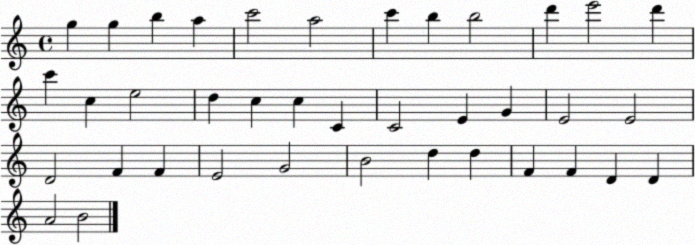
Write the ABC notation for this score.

X:1
T:
M:C
L:1/8
K:C
g2 g2 b2 a2 | c'4 a4 | c'2 b2 b4 | d'2 e'4 d'2 |
c'2 c2 e4 | d2 c2 c2 C2 | C4 E2 G2 | E4 E4 |
D4 F2 F2 | E4 G4 | B4 d2 d2 | F2 F2 D2 D2 |
A4 B4 |]